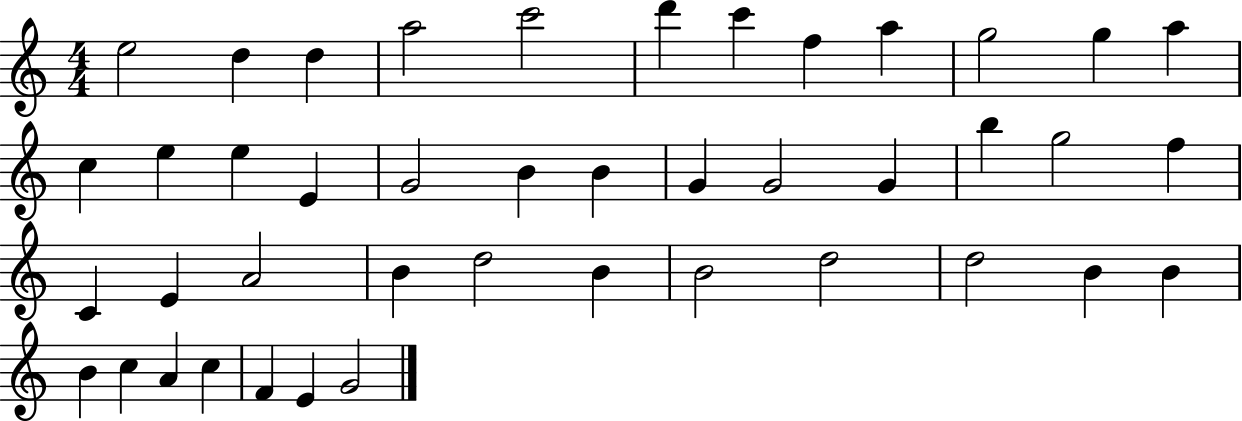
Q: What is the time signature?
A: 4/4